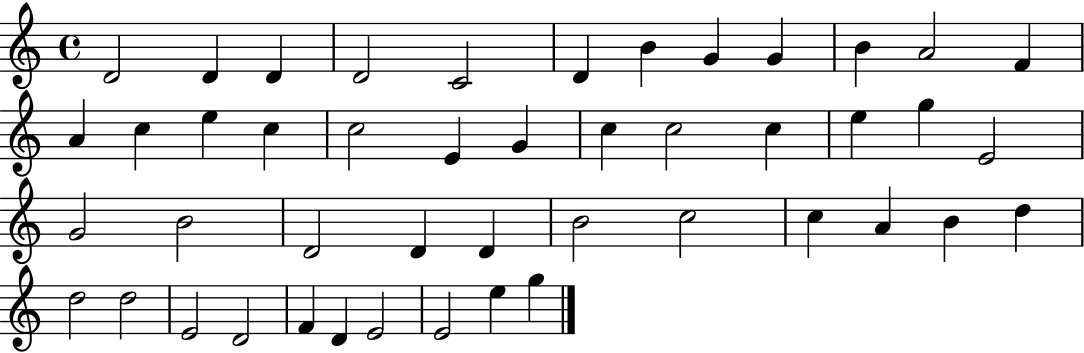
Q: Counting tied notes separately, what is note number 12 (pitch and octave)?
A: F4